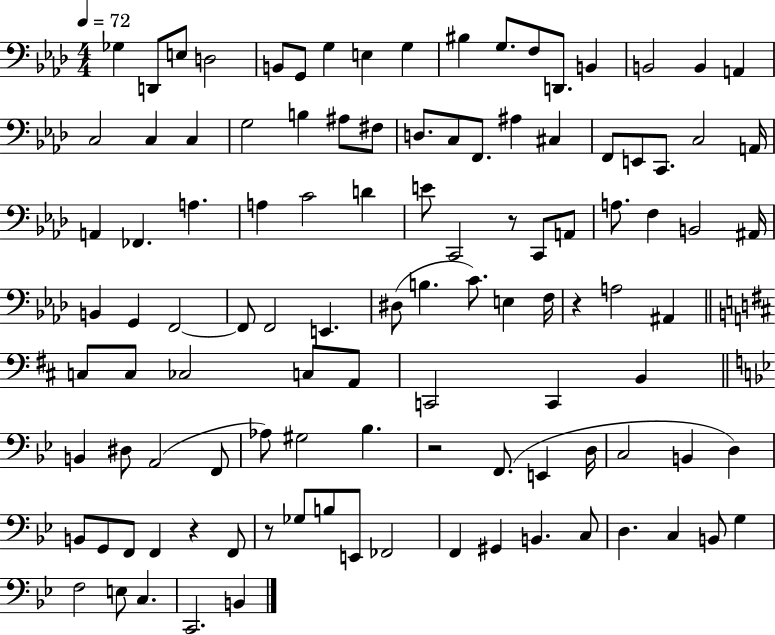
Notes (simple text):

Gb3/q D2/e E3/e D3/h B2/e G2/e G3/q E3/q G3/q B#3/q G3/e. F3/e D2/e. B2/q B2/h B2/q A2/q C3/h C3/q C3/q G3/h B3/q A#3/e F#3/e D3/e. C3/e F2/e. A#3/q C#3/q F2/e E2/e C2/e. C3/h A2/s A2/q Fb2/q. A3/q. A3/q C4/h D4/q E4/e C2/h R/e C2/e A2/e A3/e. F3/q B2/h A#2/s B2/q G2/q F2/h F2/e F2/h E2/q. D#3/e B3/q. C4/e. E3/q F3/s R/q A3/h A#2/q C3/e C3/e Cb3/h C3/e A2/e C2/h C2/q B2/q B2/q D#3/e A2/h F2/e Ab3/e G#3/h Bb3/q. R/h F2/e. E2/q D3/s C3/h B2/q D3/q B2/e G2/e F2/e F2/q R/q F2/e R/e Gb3/e B3/e E2/e Fb2/h F2/q G#2/q B2/q. C3/e D3/q. C3/q B2/e G3/q F3/h E3/e C3/q. C2/h. B2/q